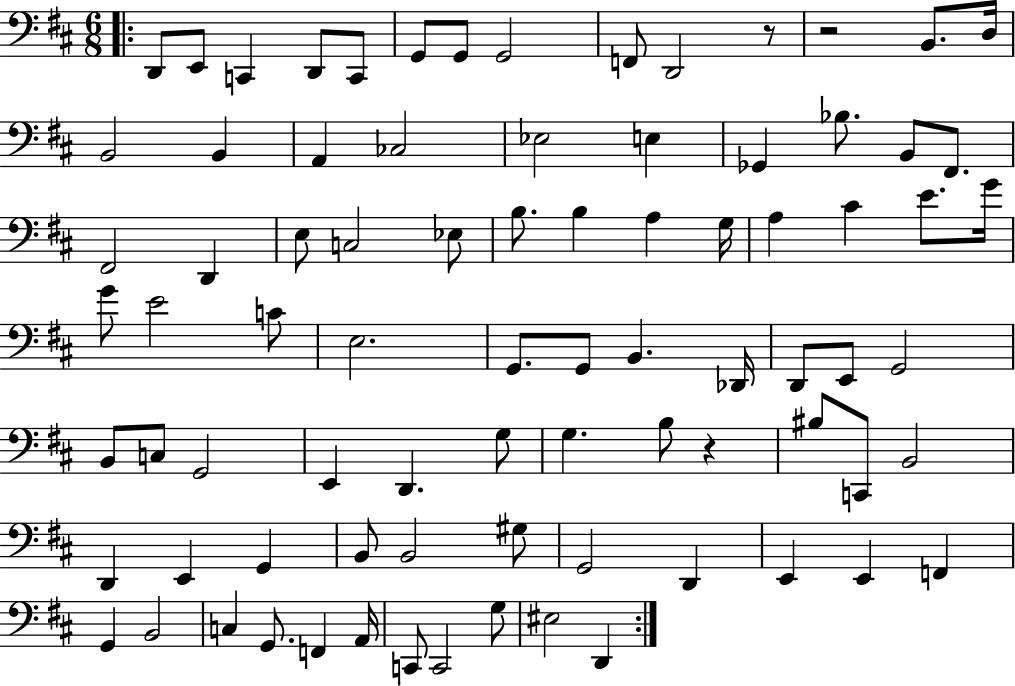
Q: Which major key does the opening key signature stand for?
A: D major